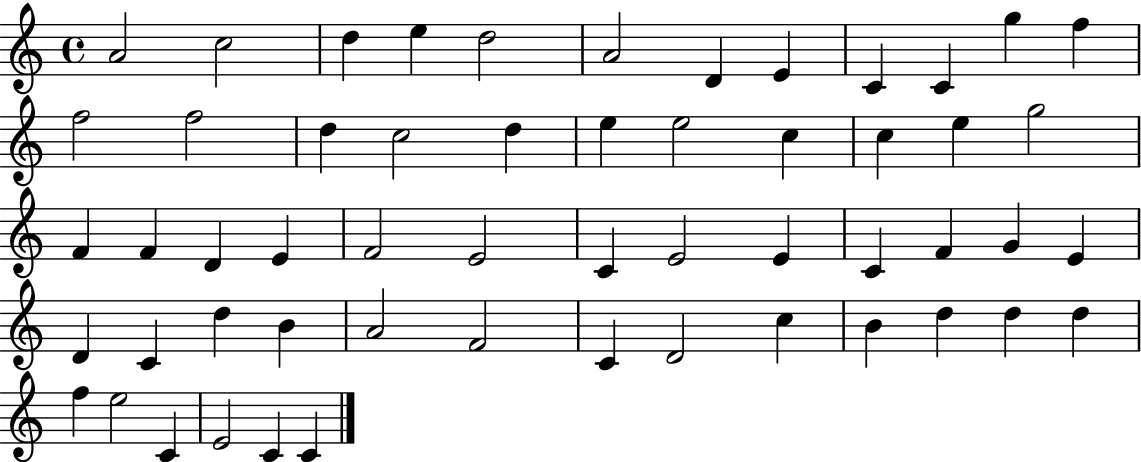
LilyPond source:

{
  \clef treble
  \time 4/4
  \defaultTimeSignature
  \key c \major
  a'2 c''2 | d''4 e''4 d''2 | a'2 d'4 e'4 | c'4 c'4 g''4 f''4 | \break f''2 f''2 | d''4 c''2 d''4 | e''4 e''2 c''4 | c''4 e''4 g''2 | \break f'4 f'4 d'4 e'4 | f'2 e'2 | c'4 e'2 e'4 | c'4 f'4 g'4 e'4 | \break d'4 c'4 d''4 b'4 | a'2 f'2 | c'4 d'2 c''4 | b'4 d''4 d''4 d''4 | \break f''4 e''2 c'4 | e'2 c'4 c'4 | \bar "|."
}